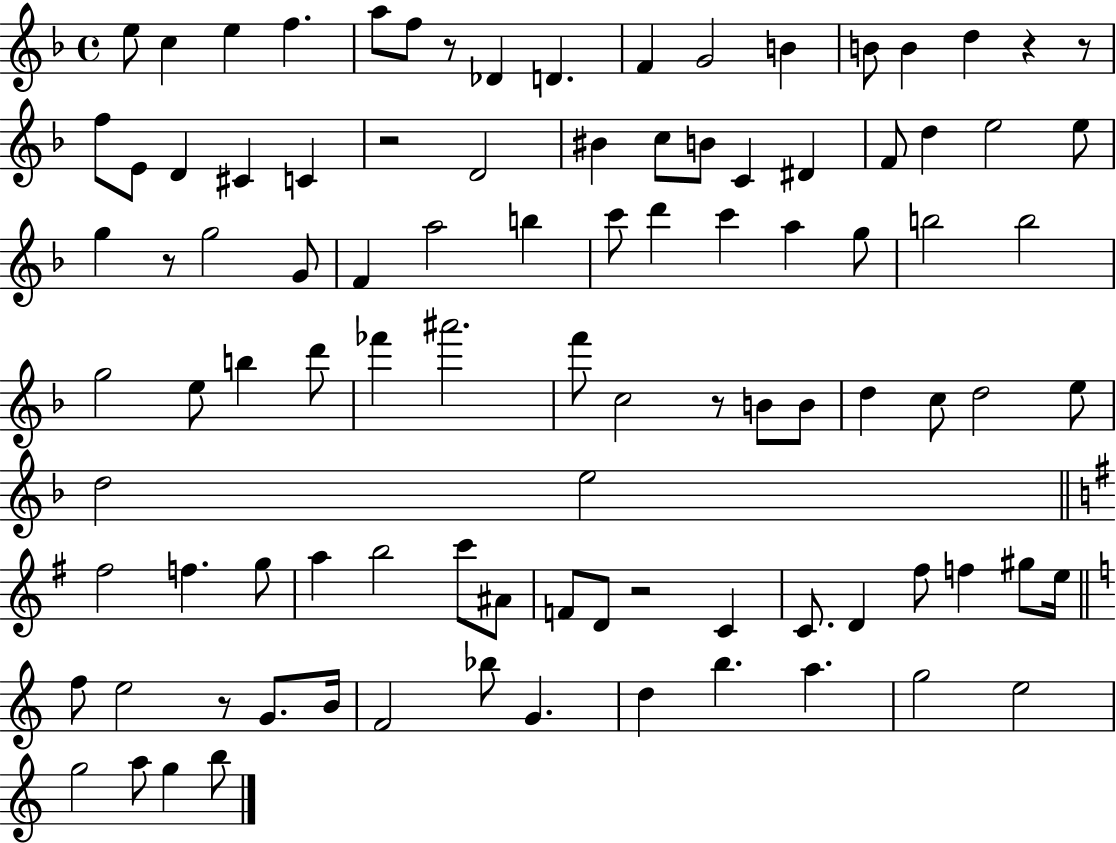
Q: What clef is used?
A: treble